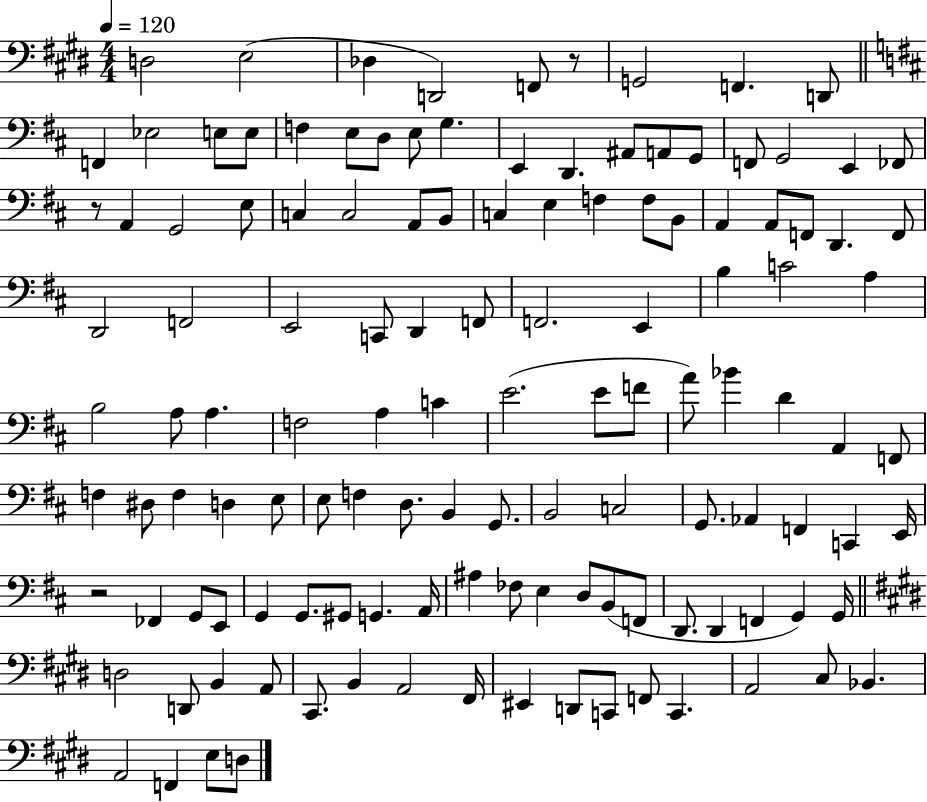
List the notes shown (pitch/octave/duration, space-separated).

D3/h E3/h Db3/q D2/h F2/e R/e G2/h F2/q. D2/e F2/q Eb3/h E3/e E3/e F3/q E3/e D3/e E3/e G3/q. E2/q D2/q. A#2/e A2/e G2/e F2/e G2/h E2/q Fb2/e R/e A2/q G2/h E3/e C3/q C3/h A2/e B2/e C3/q E3/q F3/q F3/e B2/e A2/q A2/e F2/e D2/q. F2/e D2/h F2/h E2/h C2/e D2/q F2/e F2/h. E2/q B3/q C4/h A3/q B3/h A3/e A3/q. F3/h A3/q C4/q E4/h. E4/e F4/e A4/e Bb4/q D4/q A2/q F2/e F3/q D#3/e F3/q D3/q E3/e E3/e F3/q D3/e. B2/q G2/e. B2/h C3/h G2/e. Ab2/q F2/q C2/q E2/s R/h Fb2/q G2/e E2/e G2/q G2/e. G#2/e G2/q. A2/s A#3/q Fb3/e E3/q D3/e B2/e F2/e D2/e. D2/q F2/q G2/q G2/s D3/h D2/e B2/q A2/e C#2/e. B2/q A2/h F#2/s E#2/q D2/e C2/e F2/e C2/q. A2/h C#3/e Bb2/q. A2/h F2/q E3/e D3/e